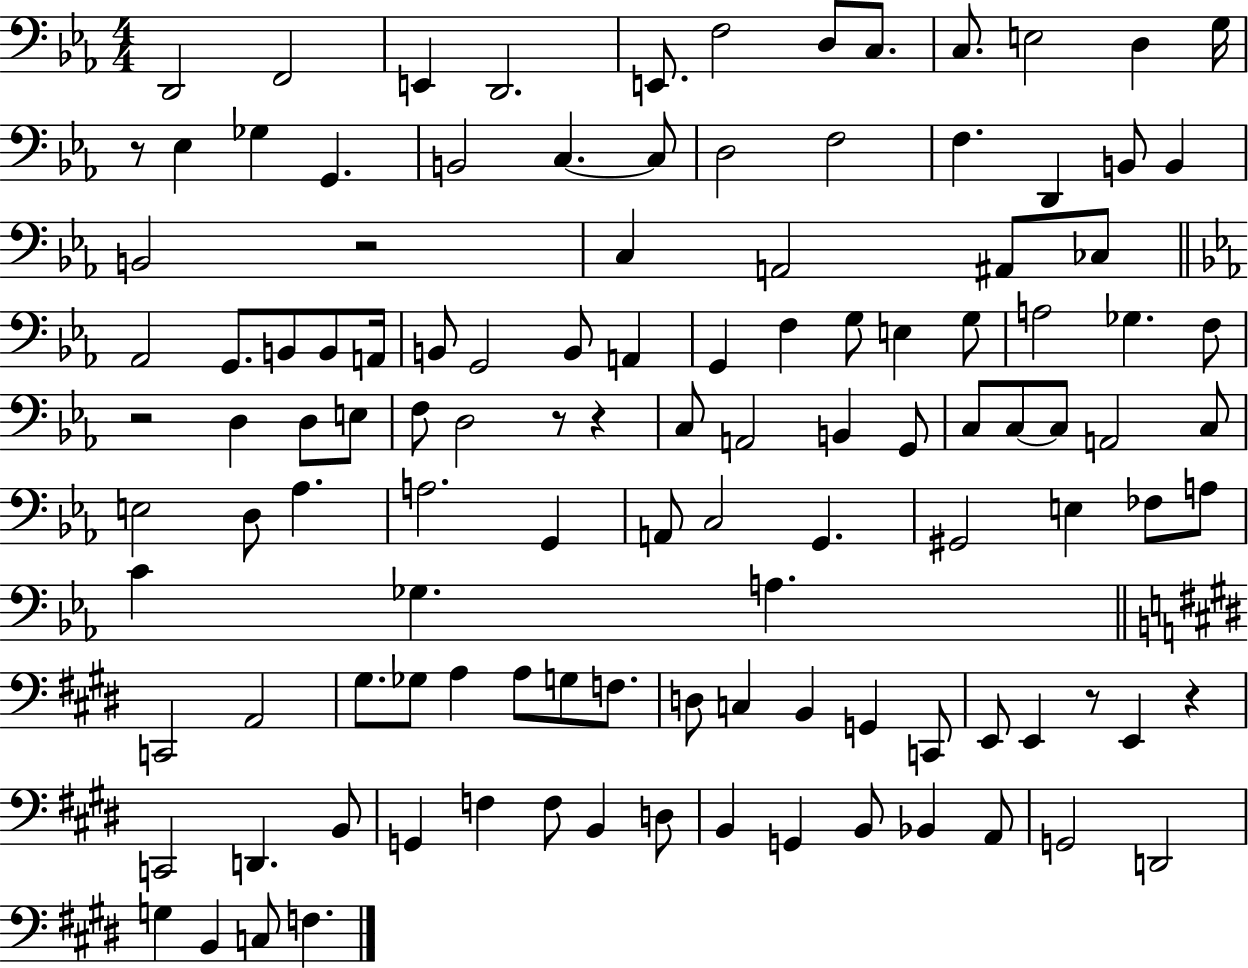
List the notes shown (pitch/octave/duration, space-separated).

D2/h F2/h E2/q D2/h. E2/e. F3/h D3/e C3/e. C3/e. E3/h D3/q G3/s R/e Eb3/q Gb3/q G2/q. B2/h C3/q. C3/e D3/h F3/h F3/q. D2/q B2/e B2/q B2/h R/h C3/q A2/h A#2/e Cb3/e Ab2/h G2/e. B2/e B2/e A2/s B2/e G2/h B2/e A2/q G2/q F3/q G3/e E3/q G3/e A3/h Gb3/q. F3/e R/h D3/q D3/e E3/e F3/e D3/h R/e R/q C3/e A2/h B2/q G2/e C3/e C3/e C3/e A2/h C3/e E3/h D3/e Ab3/q. A3/h. G2/q A2/e C3/h G2/q. G#2/h E3/q Fb3/e A3/e C4/q Gb3/q. A3/q. C2/h A2/h G#3/e. Gb3/e A3/q A3/e G3/e F3/e. D3/e C3/q B2/q G2/q C2/e E2/e E2/q R/e E2/q R/q C2/h D2/q. B2/e G2/q F3/q F3/e B2/q D3/e B2/q G2/q B2/e Bb2/q A2/e G2/h D2/h G3/q B2/q C3/e F3/q.